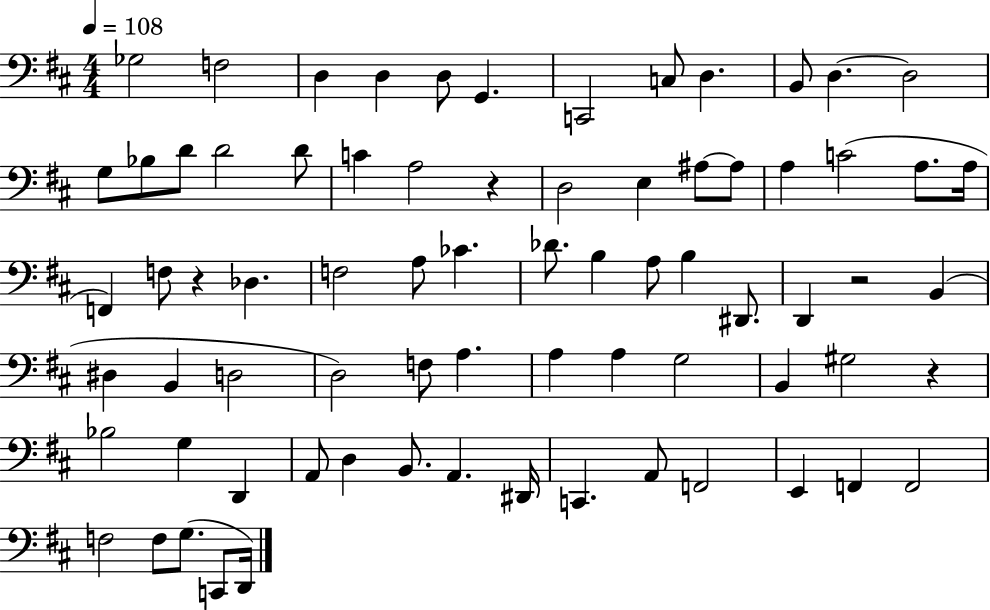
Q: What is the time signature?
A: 4/4